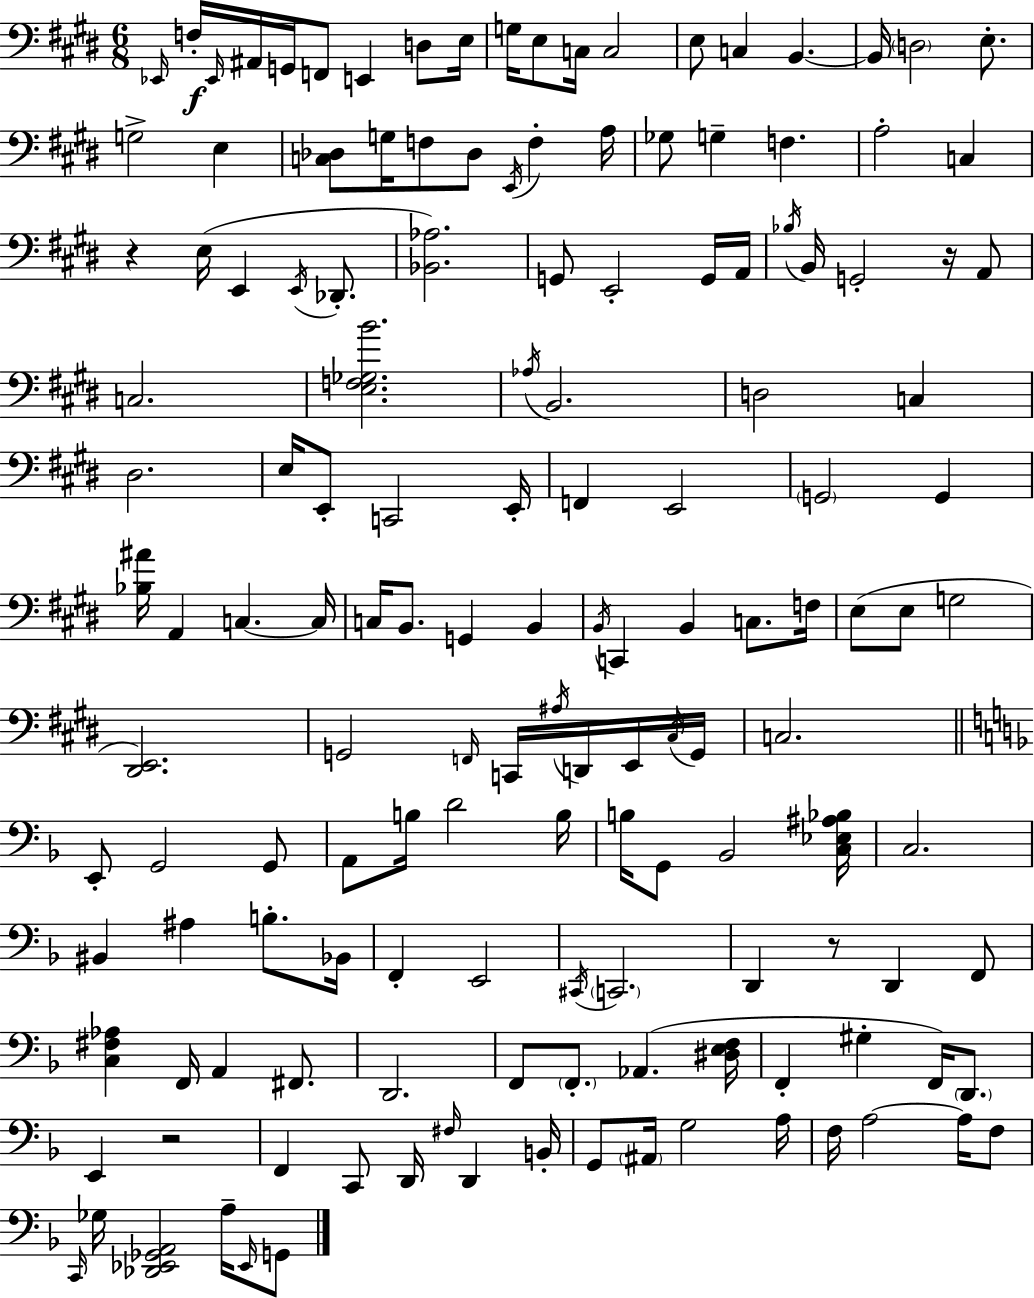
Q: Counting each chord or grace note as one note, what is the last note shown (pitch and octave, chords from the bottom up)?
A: G2